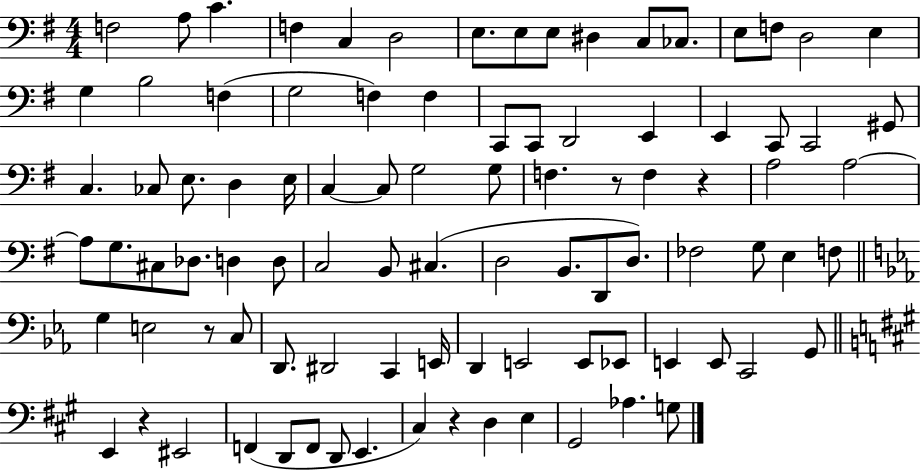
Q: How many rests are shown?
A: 5